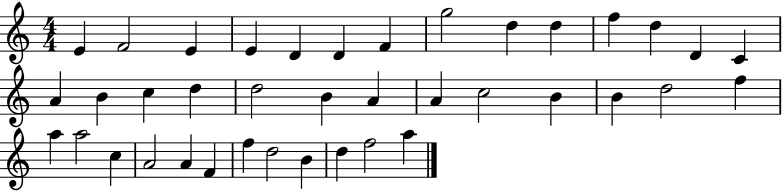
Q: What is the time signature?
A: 4/4